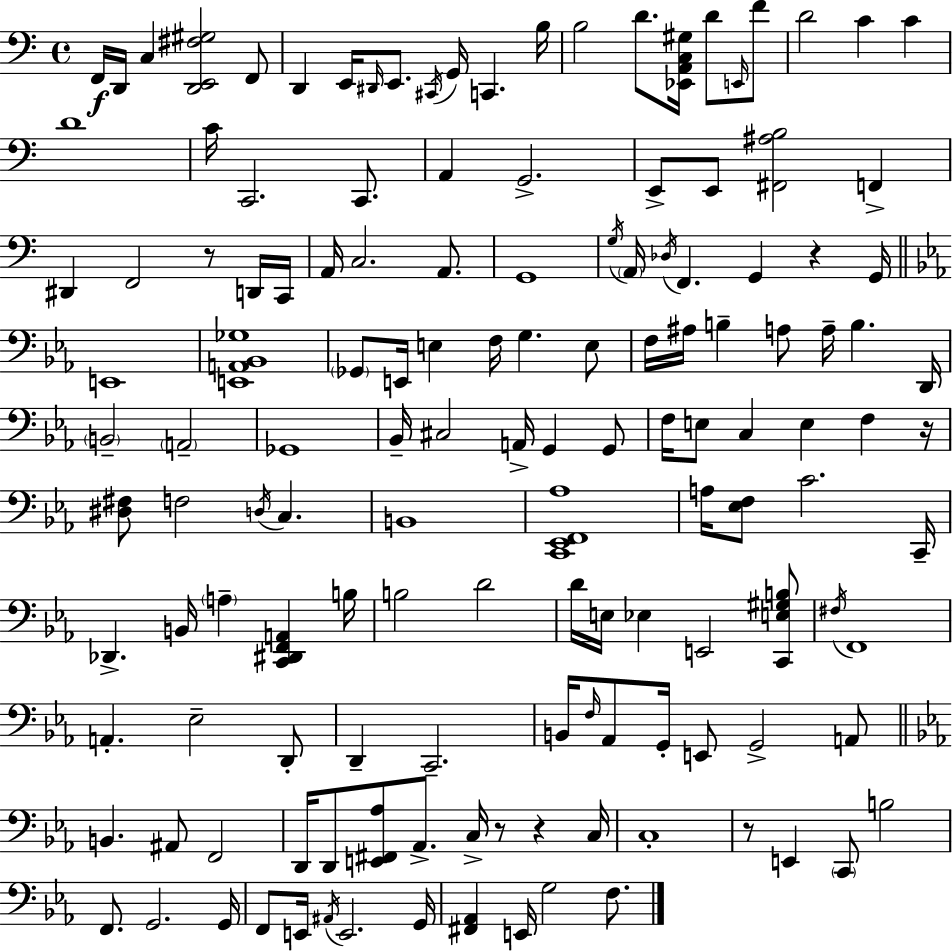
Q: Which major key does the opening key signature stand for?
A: C major